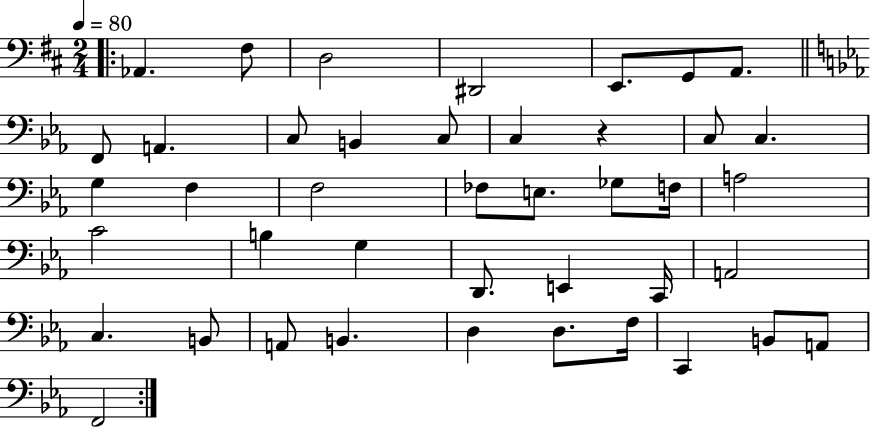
{
  \clef bass
  \numericTimeSignature
  \time 2/4
  \key d \major
  \tempo 4 = 80
  \repeat volta 2 { \bar ".|:" aes,4. fis8 | d2 | dis,2 | e,8. g,8 a,8. | \break \bar "||" \break \key ees \major f,8 a,4. | c8 b,4 c8 | c4 r4 | c8 c4. | \break g4 f4 | f2 | fes8 e8. ges8 f16 | a2 | \break c'2 | b4 g4 | d,8. e,4 c,16 | a,2 | \break c4. b,8 | a,8 b,4. | d4 d8. f16 | c,4 b,8 a,8 | \break f,2 | }
}